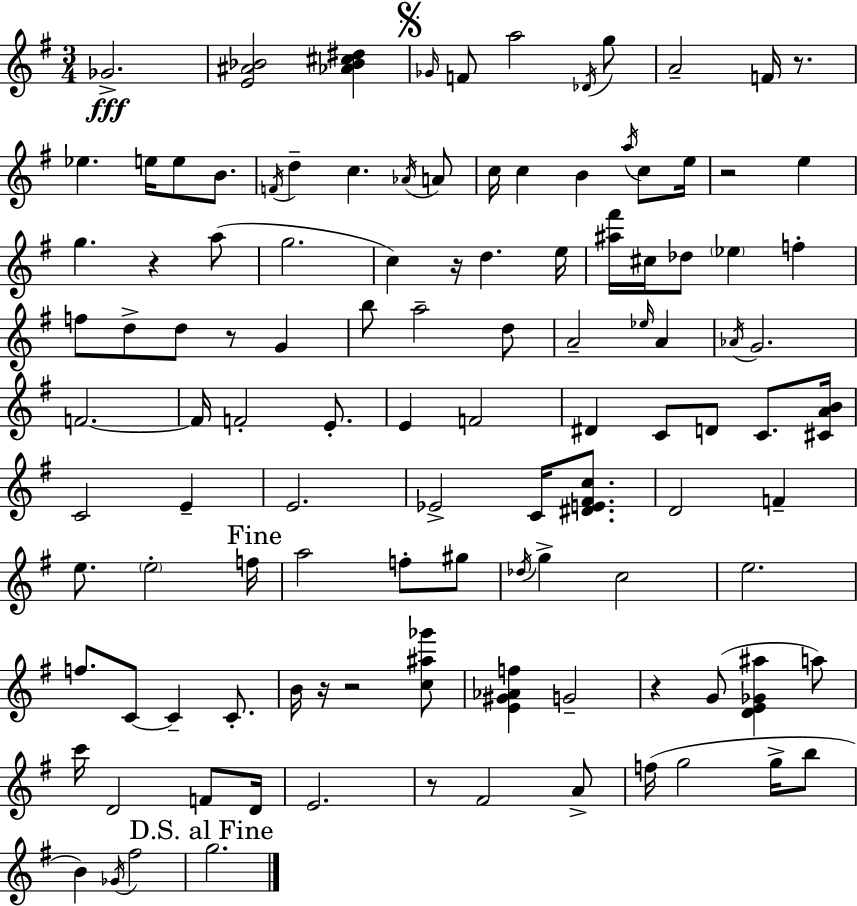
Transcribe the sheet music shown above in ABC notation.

X:1
T:
M:3/4
L:1/8
K:G
!fff!!accent!_G6 | [E^A_B]4 [_A_B^c^d]2 !segno!| {_G/2} =F a4 {/_D/2} =g | !tenuto!A4 =F/2 z3/2 |
_e3 =e/2 =e B3/2 | {/=F/2} !tenuto!d2 c3 {/_A/2} =A | c/2 c2 B2 {/a/2} c e/2 | z4 e2 |
g3 z2 (a | g6 | c2) z/2 d3 e/2 | [^af']/2 ^c/2 _d _e2 .=f2 |
=f !accent!d d z G2 | b !tenuto!a4 d | !tenuto!A4 {_e/2} A2 | {/_A/2} G6 |
=F6- | =F/2 .=F4 .E3/2 | E2 =F4 | ^D2 C =D C3/2 [^CAB]/2 |
C4 !tenuto!E2 | E6 | !accent!_E4 C/2 [^D=EFc]3/2 | D4 !tenuto!=F2 |
e3/2 .e4 =f/2 "^Fine"| a4 .=f ^g | {/_d/2} !accent!g2 c4 | e6 |
=f3/2 C- !tenuto!C2 .C3/2 | B/2 z/2 z4 [c^a_g'] | [E^G_A=f]2 !tenuto!=G4 | z2 (G [DE_G^a]2 =a) |
c'/2 D4 =F D/2 | E6 | z F4 !accent!A | (=f/2 g4 !accent!g/2 b |
B2) {/_G/2} f4 | g6 "^D.S. al Fine"|]